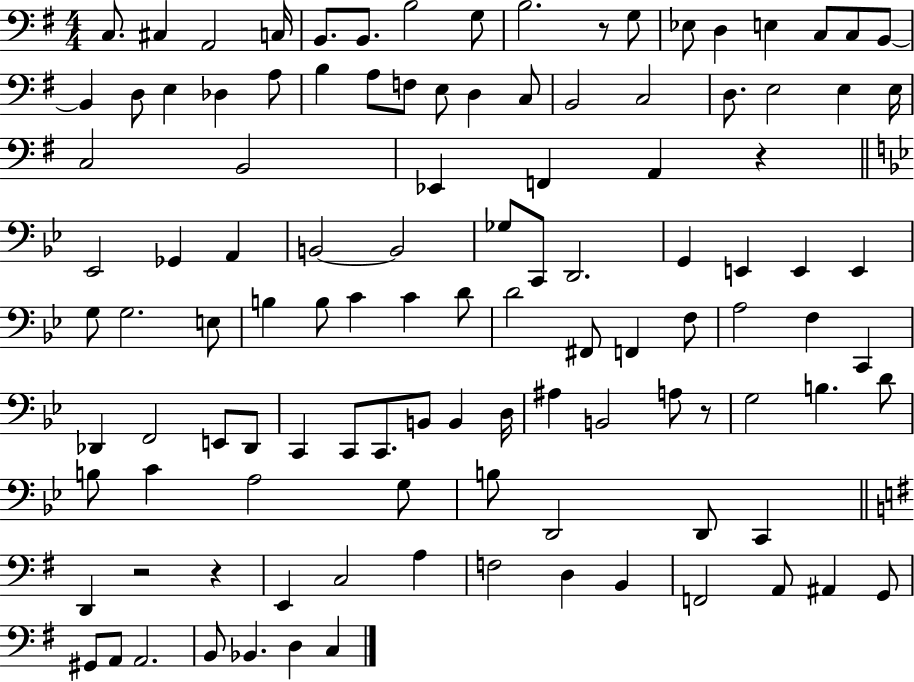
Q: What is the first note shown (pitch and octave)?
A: C3